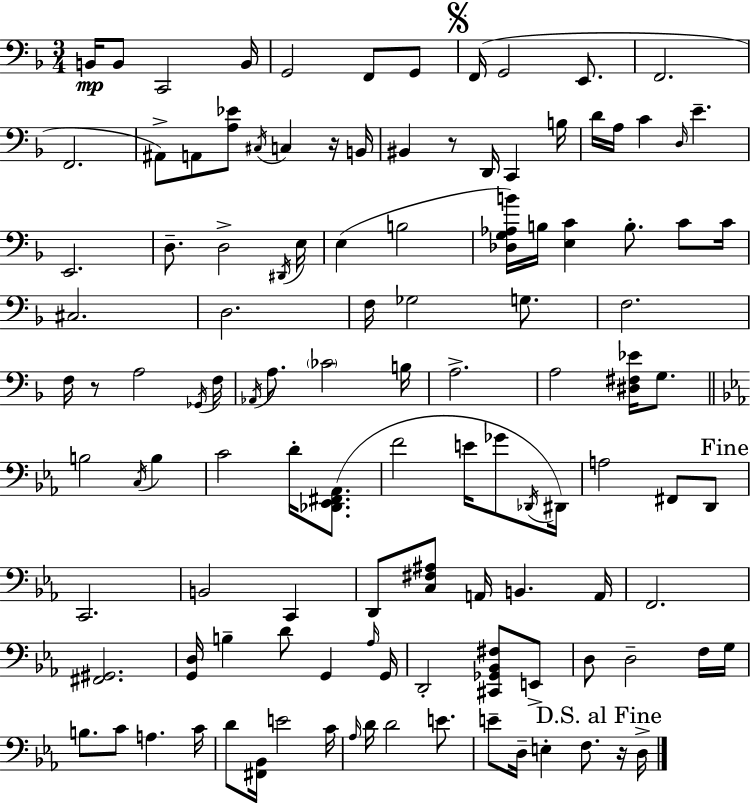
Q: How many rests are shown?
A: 4